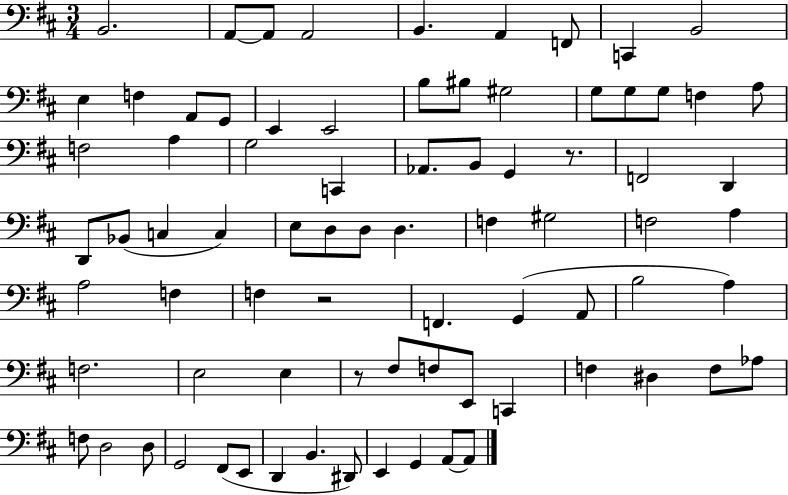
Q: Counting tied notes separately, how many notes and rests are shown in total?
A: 79